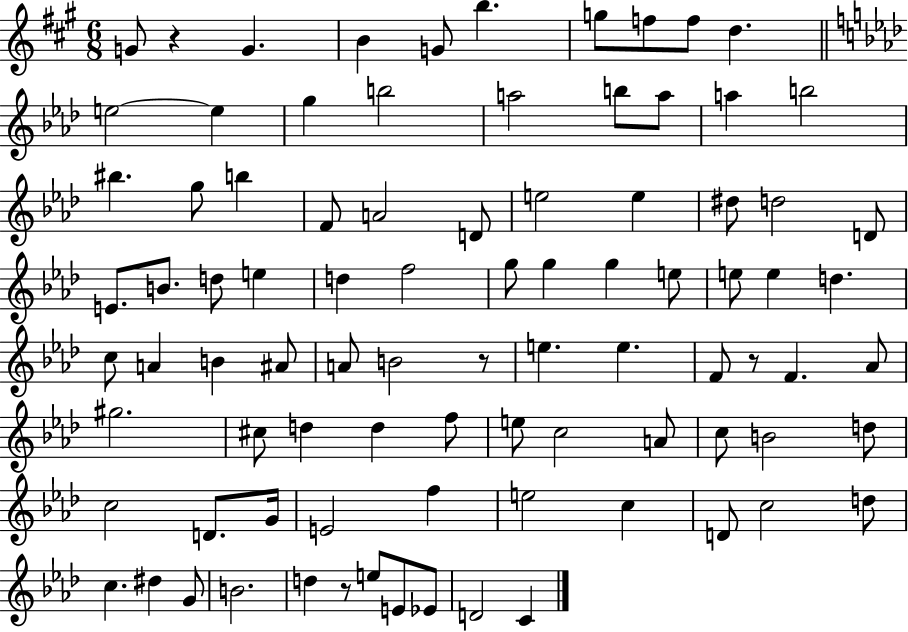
{
  \clef treble
  \numericTimeSignature
  \time 6/8
  \key a \major
  g'8 r4 g'4. | b'4 g'8 b''4. | g''8 f''8 f''8 d''4. | \bar "||" \break \key f \minor e''2~ e''4 | g''4 b''2 | a''2 b''8 a''8 | a''4 b''2 | \break bis''4. g''8 b''4 | f'8 a'2 d'8 | e''2 e''4 | dis''8 d''2 d'8 | \break e'8. b'8. d''8 e''4 | d''4 f''2 | g''8 g''4 g''4 e''8 | e''8 e''4 d''4. | \break c''8 a'4 b'4 ais'8 | a'8 b'2 r8 | e''4. e''4. | f'8 r8 f'4. aes'8 | \break gis''2. | cis''8 d''4 d''4 f''8 | e''8 c''2 a'8 | c''8 b'2 d''8 | \break c''2 d'8. g'16 | e'2 f''4 | e''2 c''4 | d'8 c''2 d''8 | \break c''4. dis''4 g'8 | b'2. | d''4 r8 e''8 e'8 ees'8 | d'2 c'4 | \break \bar "|."
}